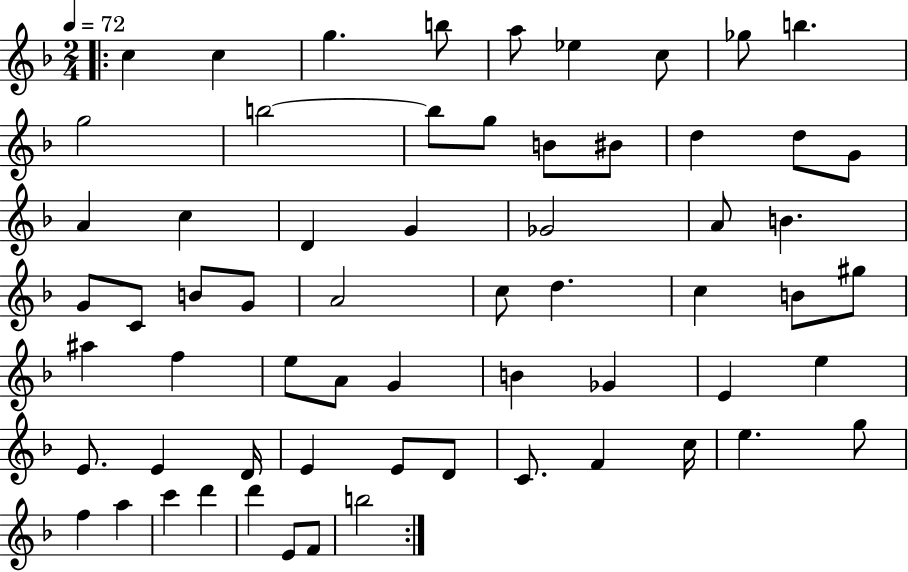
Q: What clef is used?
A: treble